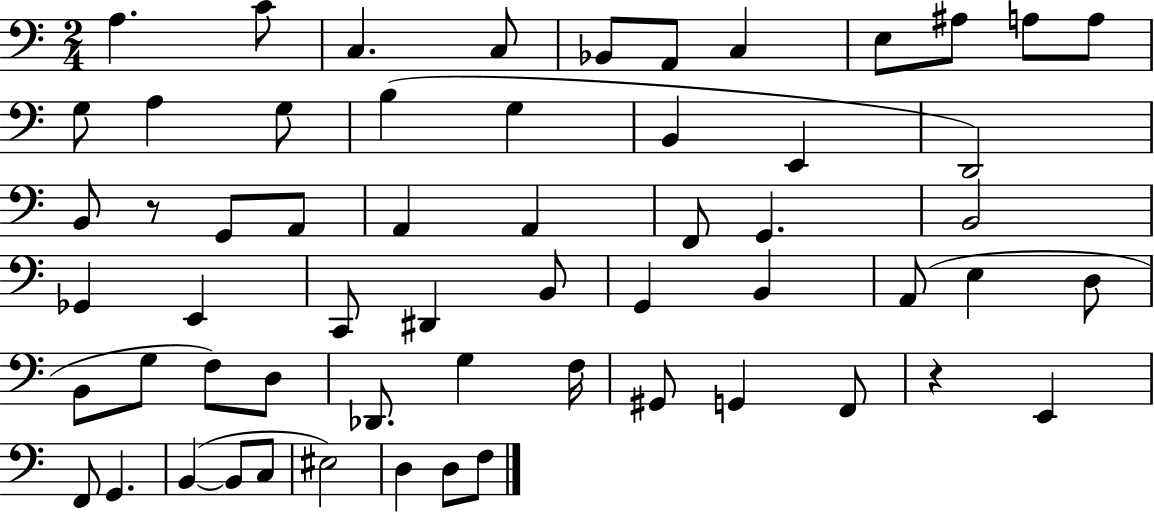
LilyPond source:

{
  \clef bass
  \numericTimeSignature
  \time 2/4
  \key c \major
  a4. c'8 | c4. c8 | bes,8 a,8 c4 | e8 ais8 a8 a8 | \break g8 a4 g8 | b4( g4 | b,4 e,4 | d,2) | \break b,8 r8 g,8 a,8 | a,4 a,4 | f,8 g,4. | b,2 | \break ges,4 e,4 | c,8 dis,4 b,8 | g,4 b,4 | a,8( e4 d8 | \break b,8 g8 f8) d8 | des,8. g4 f16 | gis,8 g,4 f,8 | r4 e,4 | \break f,8 g,4. | b,4~( b,8 c8 | eis2) | d4 d8 f8 | \break \bar "|."
}